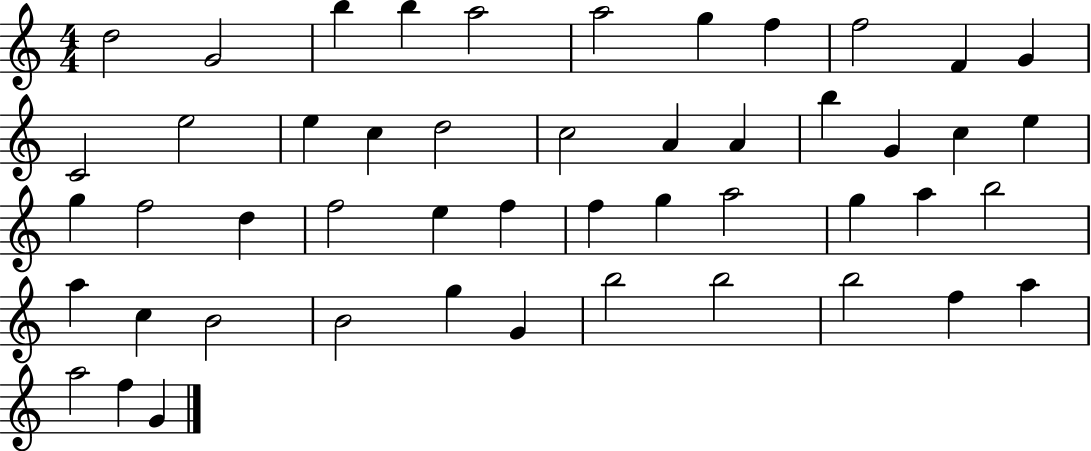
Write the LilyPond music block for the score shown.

{
  \clef treble
  \numericTimeSignature
  \time 4/4
  \key c \major
  d''2 g'2 | b''4 b''4 a''2 | a''2 g''4 f''4 | f''2 f'4 g'4 | \break c'2 e''2 | e''4 c''4 d''2 | c''2 a'4 a'4 | b''4 g'4 c''4 e''4 | \break g''4 f''2 d''4 | f''2 e''4 f''4 | f''4 g''4 a''2 | g''4 a''4 b''2 | \break a''4 c''4 b'2 | b'2 g''4 g'4 | b''2 b''2 | b''2 f''4 a''4 | \break a''2 f''4 g'4 | \bar "|."
}